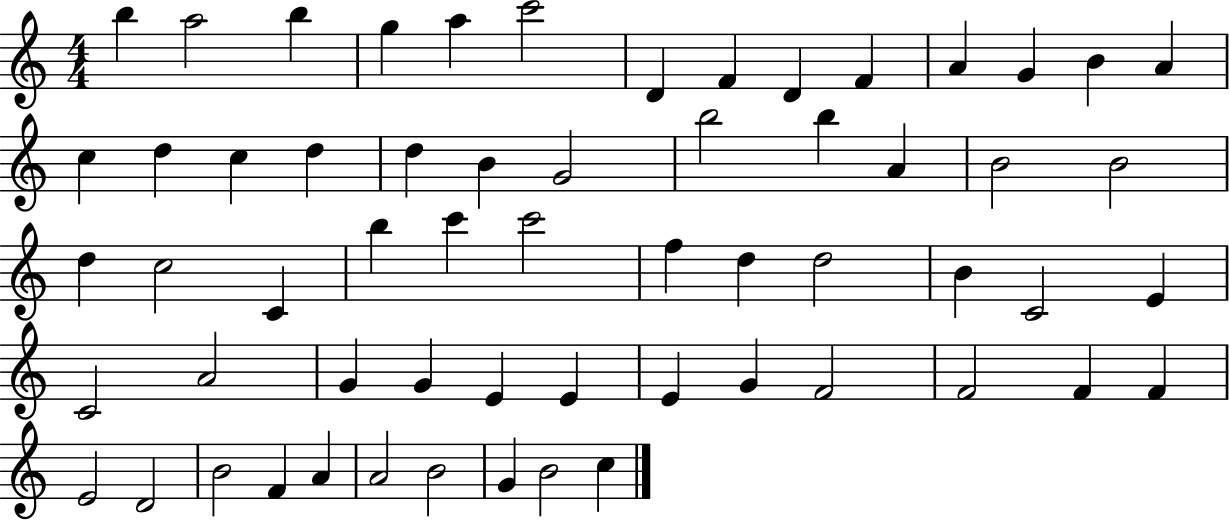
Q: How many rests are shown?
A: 0